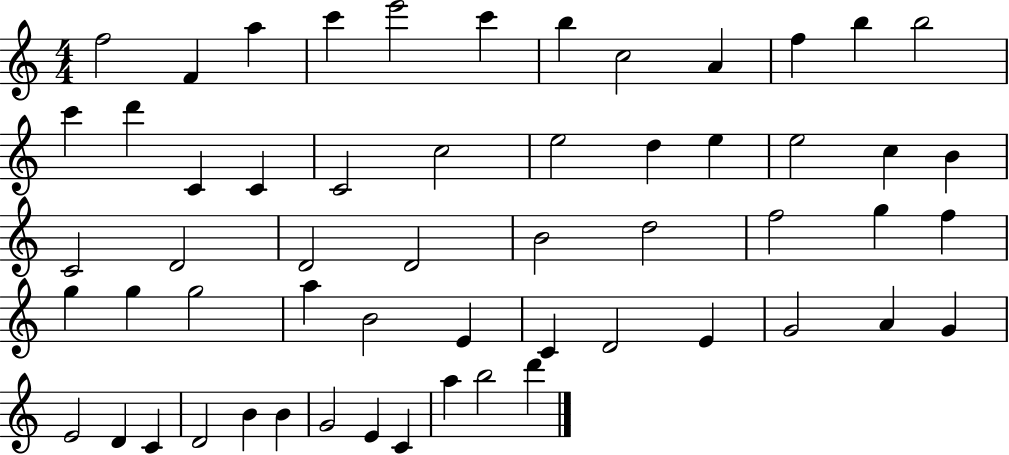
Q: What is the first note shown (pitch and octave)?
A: F5